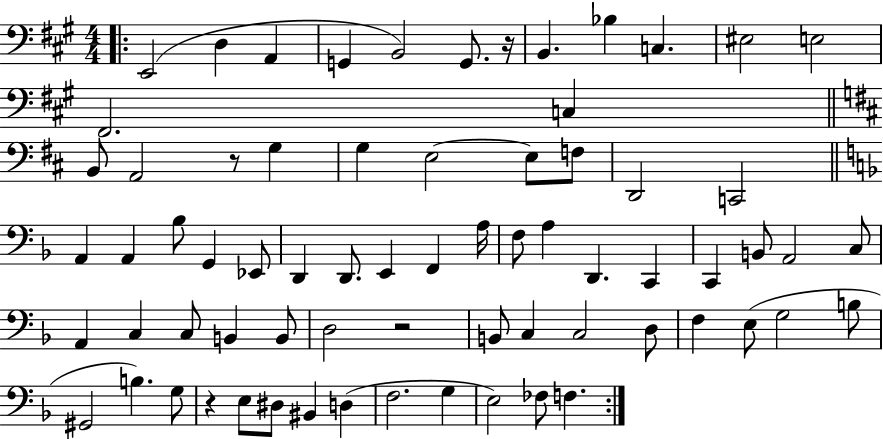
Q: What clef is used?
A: bass